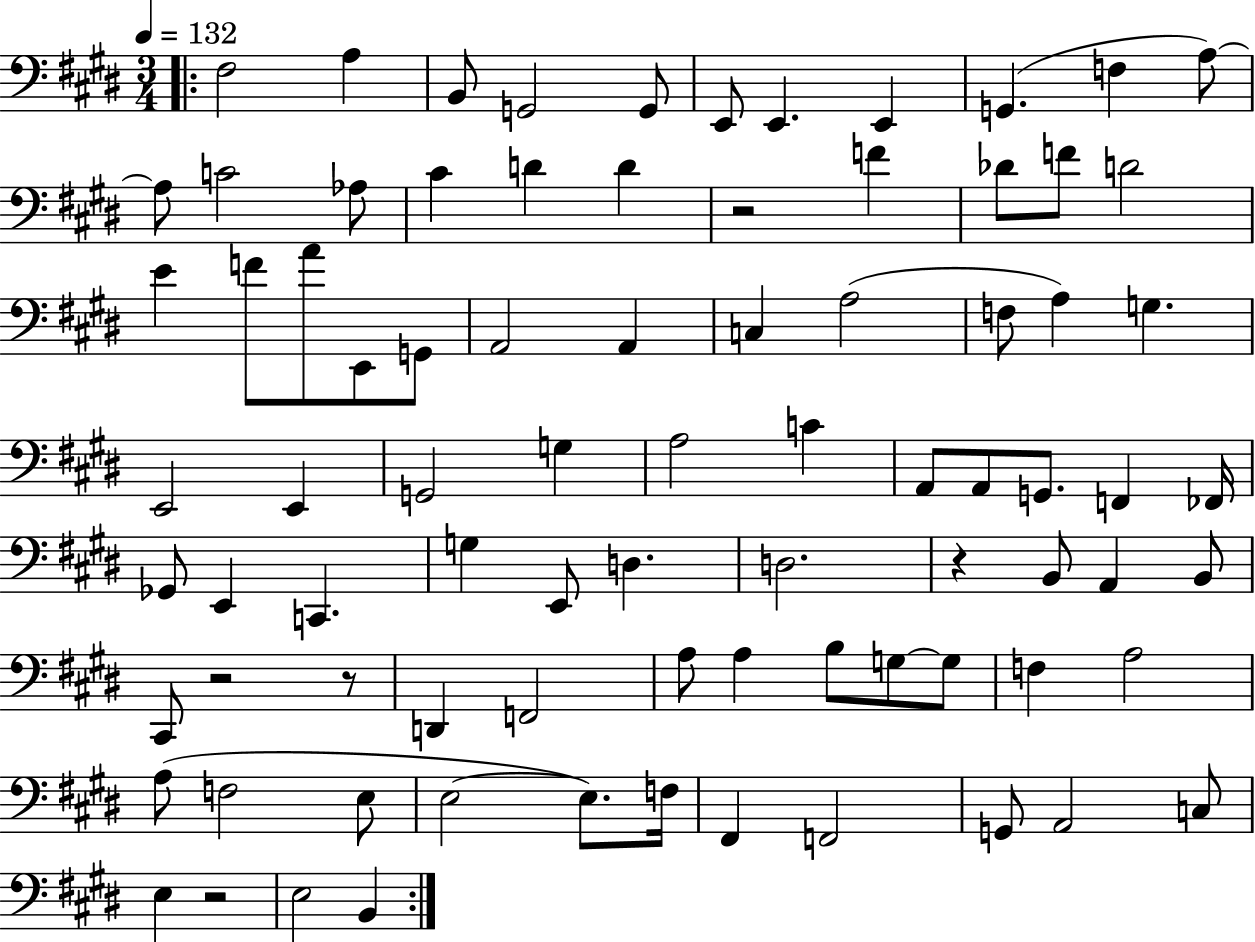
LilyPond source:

{
  \clef bass
  \numericTimeSignature
  \time 3/4
  \key e \major
  \tempo 4 = 132
  \repeat volta 2 { \bar ".|:" fis2 a4 | b,8 g,2 g,8 | e,8 e,4. e,4 | g,4.( f4 a8~) | \break a8 c'2 aes8 | cis'4 d'4 d'4 | r2 f'4 | des'8 f'8 d'2 | \break e'4 f'8 a'8 e,8 g,8 | a,2 a,4 | c4 a2( | f8 a4) g4. | \break e,2 e,4 | g,2 g4 | a2 c'4 | a,8 a,8 g,8. f,4 fes,16 | \break ges,8 e,4 c,4. | g4 e,8 d4. | d2. | r4 b,8 a,4 b,8 | \break cis,8 r2 r8 | d,4 f,2 | a8 a4 b8 g8~ g8 | f4 a2 | \break a8( f2 e8 | e2~ e8.) f16 | fis,4 f,2 | g,8 a,2 c8 | \break e4 r2 | e2 b,4 | }
}